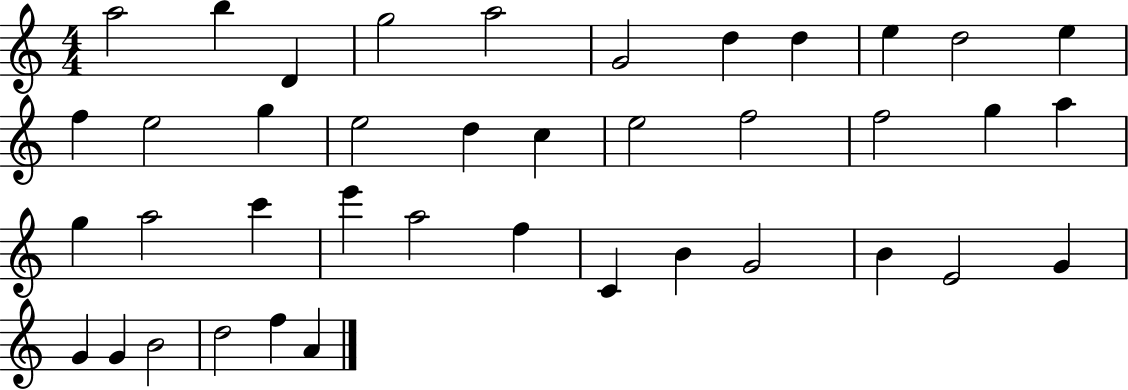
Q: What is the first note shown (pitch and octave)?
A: A5